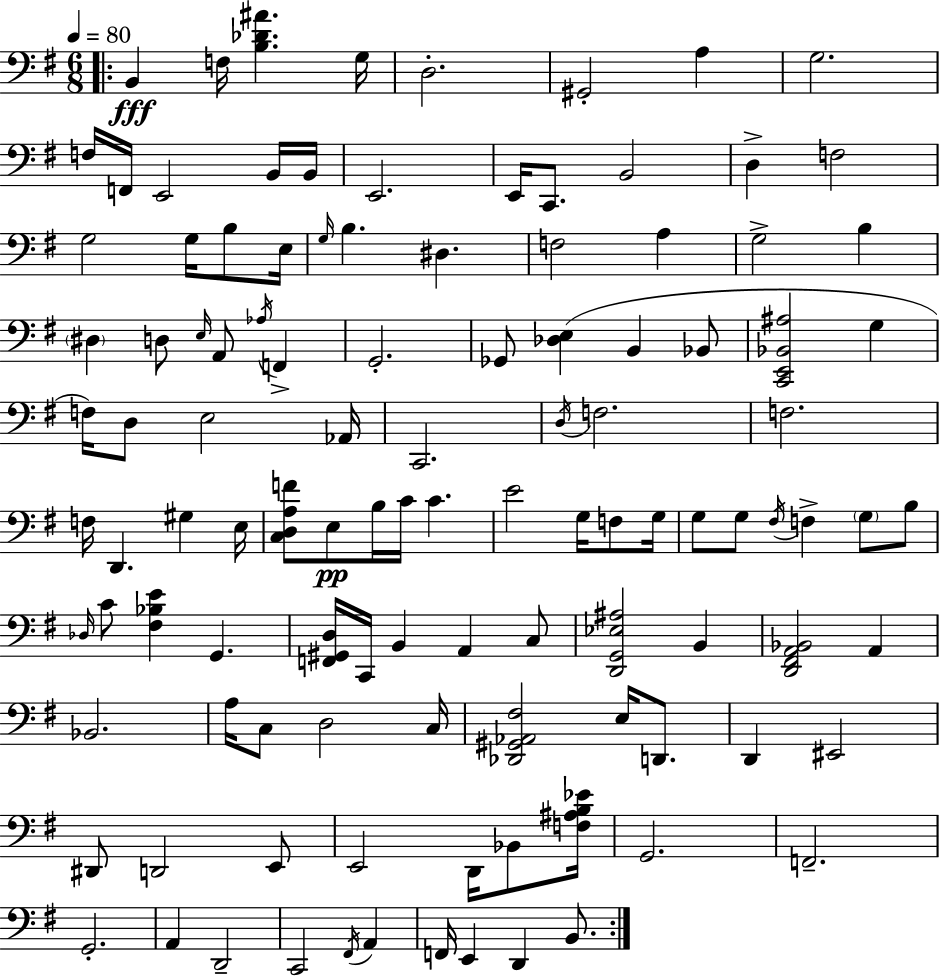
B2/q F3/s [B3,Db4,A#4]/q. G3/s D3/h. G#2/h A3/q G3/h. F3/s F2/s E2/h B2/s B2/s E2/h. E2/s C2/e. B2/h D3/q F3/h G3/h G3/s B3/e E3/s {G3/s} B3/q. D#3/q. F3/h A3/q G3/h B3/q D#3/q D3/e {E3/s} A2/e {Ab3/s} F2/q G2/h. Gb2/e [Db3,E3]/q B2/q Bb2/e [C2,E2,Bb2,A#3]/h G3/q F3/s D3/e E3/h Ab2/s C2/h. {D3/s} F3/h. F3/h. F3/s D2/q. G#3/q E3/s [C3,D3,A3,F4]/e E3/e B3/s C4/s C4/q. E4/h G3/s F3/e G3/s G3/e G3/e {F#3/s} F3/q G3/e B3/e {Db3/s} C4/e [F#3,Bb3,E4]/q G2/q. [F2,G#2,D3]/s C2/s B2/q A2/q C3/e [D2,G2,Eb3,A#3]/h B2/q [D2,F#2,A2,Bb2]/h A2/q Bb2/h. A3/s C3/e D3/h C3/s [Db2,G#2,Ab2,F#3]/h E3/s D2/e. D2/q E#2/h D#2/e D2/h E2/e E2/h D2/s Bb2/e [F3,A#3,B3,Eb4]/s G2/h. F2/h. G2/h. A2/q D2/h C2/h {F#2/s} A2/q F2/s E2/q D2/q B2/e.